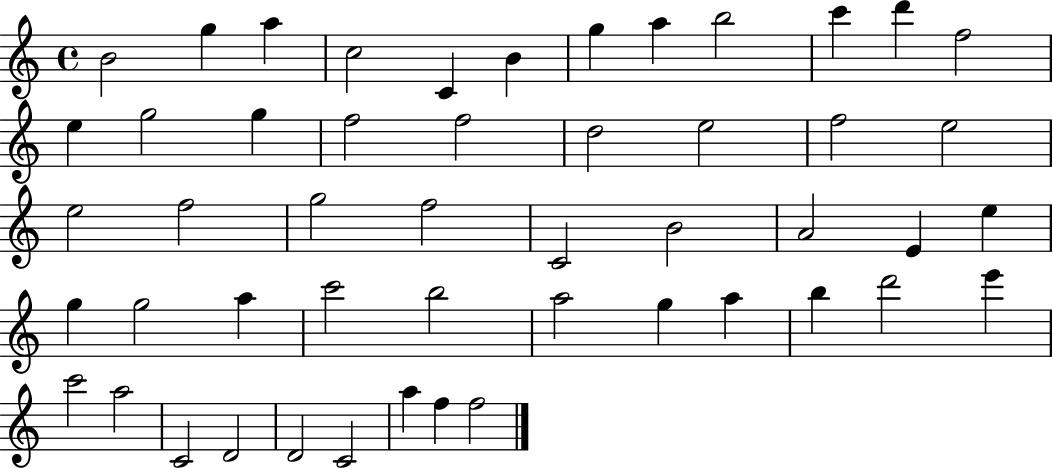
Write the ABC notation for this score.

X:1
T:
M:C
L:1/8
K:C
B4 g2 a2 | c4 C2 B2 | g2 a2 b4 | c'2 d'2 f4 |
e2 g4 g2 | f4 f4 | d4 e4 | f4 e4 |
e4 f4 | g4 f4 | C4 B4 | A4 E2 e2 |
g2 g4 a2 | c'4 b4 | a4 g2 a2 | b2 d'4 e'2 |
c'4 a4 | C4 D4 | D4 C4 | a2 f2 f4 |]